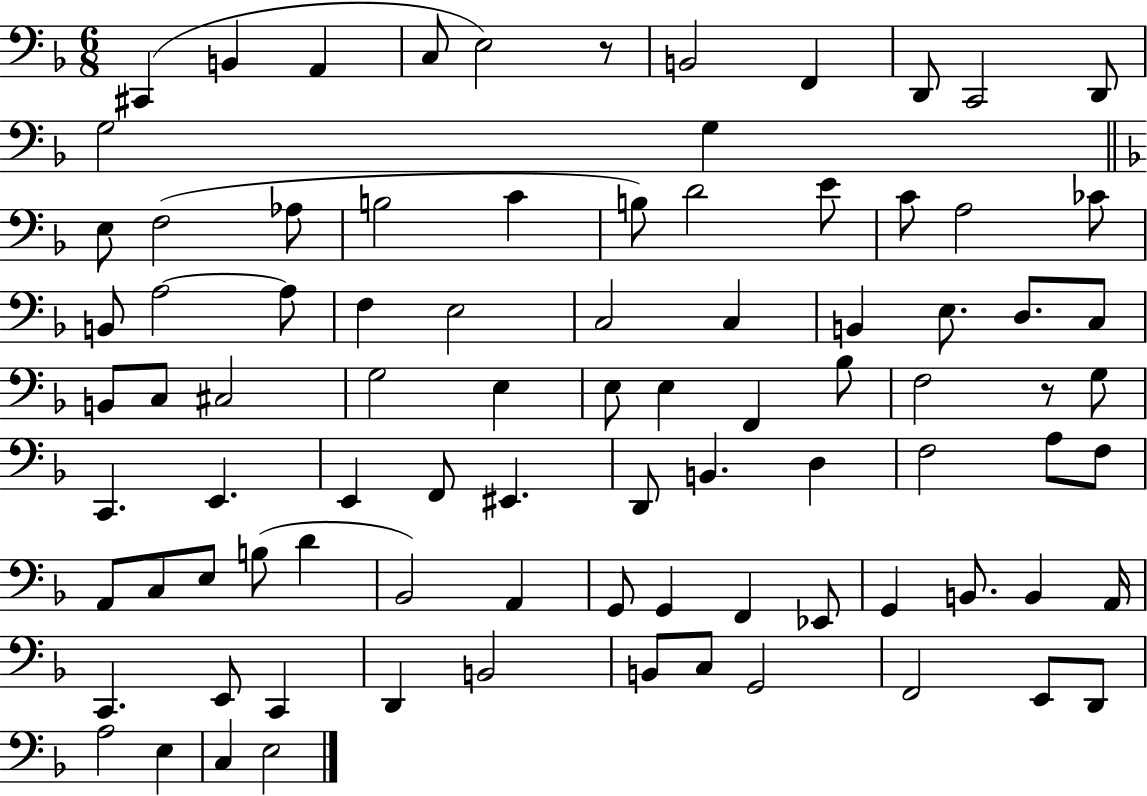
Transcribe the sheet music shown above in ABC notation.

X:1
T:
M:6/8
L:1/8
K:F clef=bass
(^C,,2 =B,,2 A,,2 | C, E,4) z | =B,,4 F,,2 | D,, C,,4 D,, |
G,4 G,2 ||
K:Dm clef=bass
E, (F,4 _A, | =B,4 C2 | =B,) D4 E | C A,4 _C |
=B,, A,4- A, | F,2 E,4 | C,4 C,2 | =B,,2 E,3/2 D,3/2 C, |
=B,, C, ^C,4 | G,4 E,2 | E, E,2 F,,2 B, | F,4 z G, |
C,,3 E,,3 | E,,2 F,, ^E,,3 | D,, =B,,3 D,2 | F,4 A, F, |
A,, C, E, (=B, D2 | B,,4) A,,2 | G,, G,,2 F,,2 _E,, | G,,2 =B,,3/2 =B,,2 A,,/2 |
C,,3 E,, C,,2 | D,,2 =B,,4 | =B,, C, G,,4 | F,,4 E,, D,, |
A,4 E,2 | C,2 E,4 |]